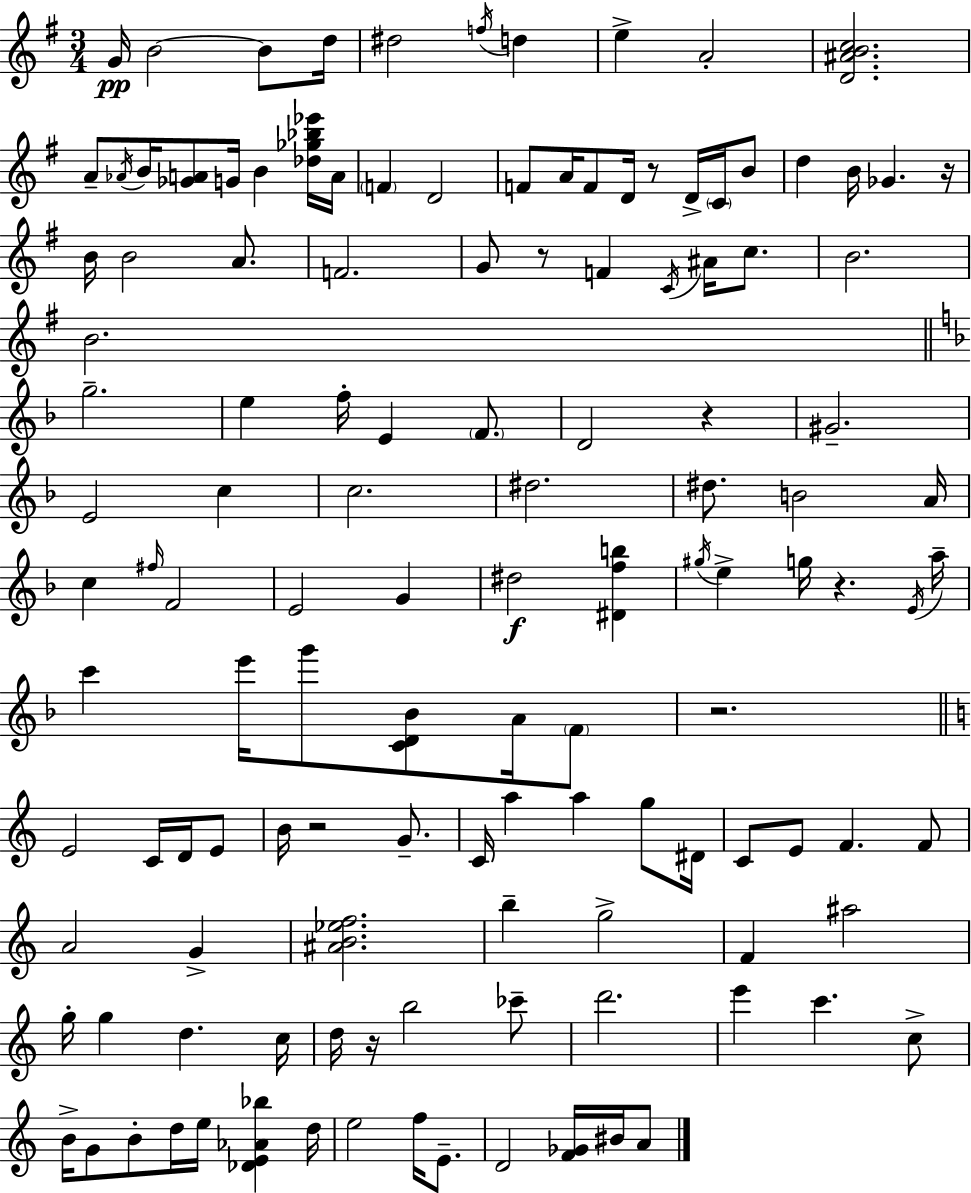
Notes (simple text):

G4/s B4/h B4/e D5/s D#5/h {F5/s} D5/q E5/q A4/h [D4,A#4,B4,C5]/h. A4/e {Ab4/s} B4/s [Gb4,A4]/e G4/s B4/q [Db5,Gb5,Bb5,Eb6]/s A4/s F4/q D4/h F4/e A4/s F4/e D4/s R/e D4/s C4/s B4/e D5/q B4/s Gb4/q. R/s B4/s B4/h A4/e. F4/h. G4/e R/e F4/q {C4/s} A#4/s C5/e. B4/h. B4/h. G5/h. E5/q F5/s E4/q F4/e. D4/h R/q G#4/h. E4/h C5/q C5/h. D#5/h. D#5/e. B4/h A4/s C5/q {F#5/s} F4/h E4/h G4/q D#5/h [D#4,F5,B5]/q {G#5/s} E5/q G5/s R/q. {E4/s} A5/s C6/q E6/s G6/e [C4,D4,Bb4]/e A4/s F4/e R/h. E4/h C4/s D4/s E4/e B4/s R/h G4/e. C4/s A5/q A5/q G5/e D#4/s C4/e E4/e F4/q. F4/e A4/h G4/q [A#4,B4,Eb5,F5]/h. B5/q G5/h F4/q A#5/h G5/s G5/q D5/q. C5/s D5/s R/s B5/h Cb6/e D6/h. E6/q C6/q. C5/e B4/s G4/e B4/e D5/s E5/s [Db4,E4,Ab4,Bb5]/q D5/s E5/h F5/s E4/e. D4/h [F4,Gb4]/s B#4/s A4/e